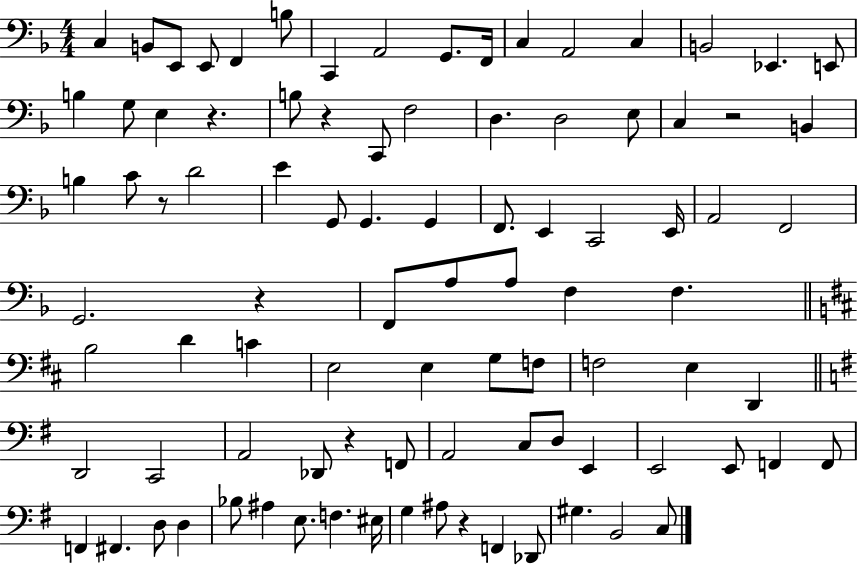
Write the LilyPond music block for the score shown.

{
  \clef bass
  \numericTimeSignature
  \time 4/4
  \key f \major
  c4 b,8 e,8 e,8 f,4 b8 | c,4 a,2 g,8. f,16 | c4 a,2 c4 | b,2 ees,4. e,8 | \break b4 g8 e4 r4. | b8 r4 c,8 f2 | d4. d2 e8 | c4 r2 b,4 | \break b4 c'8 r8 d'2 | e'4 g,8 g,4. g,4 | f,8. e,4 c,2 e,16 | a,2 f,2 | \break g,2. r4 | f,8 a8 a8 f4 f4. | \bar "||" \break \key b \minor b2 d'4 c'4 | e2 e4 g8 f8 | f2 e4 d,4 | \bar "||" \break \key e \minor d,2 c,2 | a,2 des,8 r4 f,8 | a,2 c8 d8 e,4 | e,2 e,8 f,4 f,8 | \break f,4 fis,4. d8 d4 | bes8 ais4 e8. f4. eis16 | g4 ais8 r4 f,4 des,8 | gis4. b,2 c8 | \break \bar "|."
}